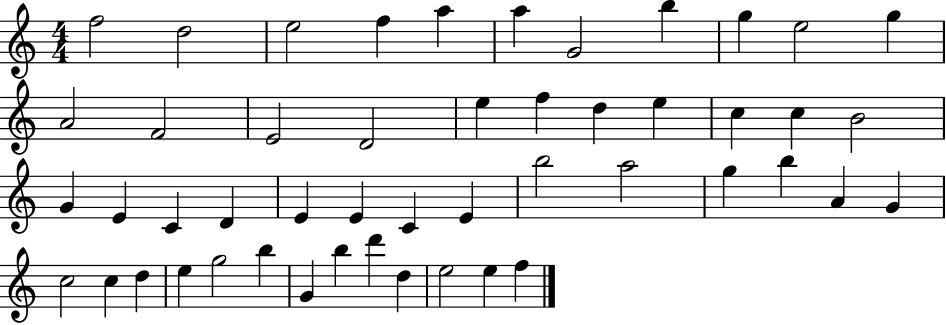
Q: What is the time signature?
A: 4/4